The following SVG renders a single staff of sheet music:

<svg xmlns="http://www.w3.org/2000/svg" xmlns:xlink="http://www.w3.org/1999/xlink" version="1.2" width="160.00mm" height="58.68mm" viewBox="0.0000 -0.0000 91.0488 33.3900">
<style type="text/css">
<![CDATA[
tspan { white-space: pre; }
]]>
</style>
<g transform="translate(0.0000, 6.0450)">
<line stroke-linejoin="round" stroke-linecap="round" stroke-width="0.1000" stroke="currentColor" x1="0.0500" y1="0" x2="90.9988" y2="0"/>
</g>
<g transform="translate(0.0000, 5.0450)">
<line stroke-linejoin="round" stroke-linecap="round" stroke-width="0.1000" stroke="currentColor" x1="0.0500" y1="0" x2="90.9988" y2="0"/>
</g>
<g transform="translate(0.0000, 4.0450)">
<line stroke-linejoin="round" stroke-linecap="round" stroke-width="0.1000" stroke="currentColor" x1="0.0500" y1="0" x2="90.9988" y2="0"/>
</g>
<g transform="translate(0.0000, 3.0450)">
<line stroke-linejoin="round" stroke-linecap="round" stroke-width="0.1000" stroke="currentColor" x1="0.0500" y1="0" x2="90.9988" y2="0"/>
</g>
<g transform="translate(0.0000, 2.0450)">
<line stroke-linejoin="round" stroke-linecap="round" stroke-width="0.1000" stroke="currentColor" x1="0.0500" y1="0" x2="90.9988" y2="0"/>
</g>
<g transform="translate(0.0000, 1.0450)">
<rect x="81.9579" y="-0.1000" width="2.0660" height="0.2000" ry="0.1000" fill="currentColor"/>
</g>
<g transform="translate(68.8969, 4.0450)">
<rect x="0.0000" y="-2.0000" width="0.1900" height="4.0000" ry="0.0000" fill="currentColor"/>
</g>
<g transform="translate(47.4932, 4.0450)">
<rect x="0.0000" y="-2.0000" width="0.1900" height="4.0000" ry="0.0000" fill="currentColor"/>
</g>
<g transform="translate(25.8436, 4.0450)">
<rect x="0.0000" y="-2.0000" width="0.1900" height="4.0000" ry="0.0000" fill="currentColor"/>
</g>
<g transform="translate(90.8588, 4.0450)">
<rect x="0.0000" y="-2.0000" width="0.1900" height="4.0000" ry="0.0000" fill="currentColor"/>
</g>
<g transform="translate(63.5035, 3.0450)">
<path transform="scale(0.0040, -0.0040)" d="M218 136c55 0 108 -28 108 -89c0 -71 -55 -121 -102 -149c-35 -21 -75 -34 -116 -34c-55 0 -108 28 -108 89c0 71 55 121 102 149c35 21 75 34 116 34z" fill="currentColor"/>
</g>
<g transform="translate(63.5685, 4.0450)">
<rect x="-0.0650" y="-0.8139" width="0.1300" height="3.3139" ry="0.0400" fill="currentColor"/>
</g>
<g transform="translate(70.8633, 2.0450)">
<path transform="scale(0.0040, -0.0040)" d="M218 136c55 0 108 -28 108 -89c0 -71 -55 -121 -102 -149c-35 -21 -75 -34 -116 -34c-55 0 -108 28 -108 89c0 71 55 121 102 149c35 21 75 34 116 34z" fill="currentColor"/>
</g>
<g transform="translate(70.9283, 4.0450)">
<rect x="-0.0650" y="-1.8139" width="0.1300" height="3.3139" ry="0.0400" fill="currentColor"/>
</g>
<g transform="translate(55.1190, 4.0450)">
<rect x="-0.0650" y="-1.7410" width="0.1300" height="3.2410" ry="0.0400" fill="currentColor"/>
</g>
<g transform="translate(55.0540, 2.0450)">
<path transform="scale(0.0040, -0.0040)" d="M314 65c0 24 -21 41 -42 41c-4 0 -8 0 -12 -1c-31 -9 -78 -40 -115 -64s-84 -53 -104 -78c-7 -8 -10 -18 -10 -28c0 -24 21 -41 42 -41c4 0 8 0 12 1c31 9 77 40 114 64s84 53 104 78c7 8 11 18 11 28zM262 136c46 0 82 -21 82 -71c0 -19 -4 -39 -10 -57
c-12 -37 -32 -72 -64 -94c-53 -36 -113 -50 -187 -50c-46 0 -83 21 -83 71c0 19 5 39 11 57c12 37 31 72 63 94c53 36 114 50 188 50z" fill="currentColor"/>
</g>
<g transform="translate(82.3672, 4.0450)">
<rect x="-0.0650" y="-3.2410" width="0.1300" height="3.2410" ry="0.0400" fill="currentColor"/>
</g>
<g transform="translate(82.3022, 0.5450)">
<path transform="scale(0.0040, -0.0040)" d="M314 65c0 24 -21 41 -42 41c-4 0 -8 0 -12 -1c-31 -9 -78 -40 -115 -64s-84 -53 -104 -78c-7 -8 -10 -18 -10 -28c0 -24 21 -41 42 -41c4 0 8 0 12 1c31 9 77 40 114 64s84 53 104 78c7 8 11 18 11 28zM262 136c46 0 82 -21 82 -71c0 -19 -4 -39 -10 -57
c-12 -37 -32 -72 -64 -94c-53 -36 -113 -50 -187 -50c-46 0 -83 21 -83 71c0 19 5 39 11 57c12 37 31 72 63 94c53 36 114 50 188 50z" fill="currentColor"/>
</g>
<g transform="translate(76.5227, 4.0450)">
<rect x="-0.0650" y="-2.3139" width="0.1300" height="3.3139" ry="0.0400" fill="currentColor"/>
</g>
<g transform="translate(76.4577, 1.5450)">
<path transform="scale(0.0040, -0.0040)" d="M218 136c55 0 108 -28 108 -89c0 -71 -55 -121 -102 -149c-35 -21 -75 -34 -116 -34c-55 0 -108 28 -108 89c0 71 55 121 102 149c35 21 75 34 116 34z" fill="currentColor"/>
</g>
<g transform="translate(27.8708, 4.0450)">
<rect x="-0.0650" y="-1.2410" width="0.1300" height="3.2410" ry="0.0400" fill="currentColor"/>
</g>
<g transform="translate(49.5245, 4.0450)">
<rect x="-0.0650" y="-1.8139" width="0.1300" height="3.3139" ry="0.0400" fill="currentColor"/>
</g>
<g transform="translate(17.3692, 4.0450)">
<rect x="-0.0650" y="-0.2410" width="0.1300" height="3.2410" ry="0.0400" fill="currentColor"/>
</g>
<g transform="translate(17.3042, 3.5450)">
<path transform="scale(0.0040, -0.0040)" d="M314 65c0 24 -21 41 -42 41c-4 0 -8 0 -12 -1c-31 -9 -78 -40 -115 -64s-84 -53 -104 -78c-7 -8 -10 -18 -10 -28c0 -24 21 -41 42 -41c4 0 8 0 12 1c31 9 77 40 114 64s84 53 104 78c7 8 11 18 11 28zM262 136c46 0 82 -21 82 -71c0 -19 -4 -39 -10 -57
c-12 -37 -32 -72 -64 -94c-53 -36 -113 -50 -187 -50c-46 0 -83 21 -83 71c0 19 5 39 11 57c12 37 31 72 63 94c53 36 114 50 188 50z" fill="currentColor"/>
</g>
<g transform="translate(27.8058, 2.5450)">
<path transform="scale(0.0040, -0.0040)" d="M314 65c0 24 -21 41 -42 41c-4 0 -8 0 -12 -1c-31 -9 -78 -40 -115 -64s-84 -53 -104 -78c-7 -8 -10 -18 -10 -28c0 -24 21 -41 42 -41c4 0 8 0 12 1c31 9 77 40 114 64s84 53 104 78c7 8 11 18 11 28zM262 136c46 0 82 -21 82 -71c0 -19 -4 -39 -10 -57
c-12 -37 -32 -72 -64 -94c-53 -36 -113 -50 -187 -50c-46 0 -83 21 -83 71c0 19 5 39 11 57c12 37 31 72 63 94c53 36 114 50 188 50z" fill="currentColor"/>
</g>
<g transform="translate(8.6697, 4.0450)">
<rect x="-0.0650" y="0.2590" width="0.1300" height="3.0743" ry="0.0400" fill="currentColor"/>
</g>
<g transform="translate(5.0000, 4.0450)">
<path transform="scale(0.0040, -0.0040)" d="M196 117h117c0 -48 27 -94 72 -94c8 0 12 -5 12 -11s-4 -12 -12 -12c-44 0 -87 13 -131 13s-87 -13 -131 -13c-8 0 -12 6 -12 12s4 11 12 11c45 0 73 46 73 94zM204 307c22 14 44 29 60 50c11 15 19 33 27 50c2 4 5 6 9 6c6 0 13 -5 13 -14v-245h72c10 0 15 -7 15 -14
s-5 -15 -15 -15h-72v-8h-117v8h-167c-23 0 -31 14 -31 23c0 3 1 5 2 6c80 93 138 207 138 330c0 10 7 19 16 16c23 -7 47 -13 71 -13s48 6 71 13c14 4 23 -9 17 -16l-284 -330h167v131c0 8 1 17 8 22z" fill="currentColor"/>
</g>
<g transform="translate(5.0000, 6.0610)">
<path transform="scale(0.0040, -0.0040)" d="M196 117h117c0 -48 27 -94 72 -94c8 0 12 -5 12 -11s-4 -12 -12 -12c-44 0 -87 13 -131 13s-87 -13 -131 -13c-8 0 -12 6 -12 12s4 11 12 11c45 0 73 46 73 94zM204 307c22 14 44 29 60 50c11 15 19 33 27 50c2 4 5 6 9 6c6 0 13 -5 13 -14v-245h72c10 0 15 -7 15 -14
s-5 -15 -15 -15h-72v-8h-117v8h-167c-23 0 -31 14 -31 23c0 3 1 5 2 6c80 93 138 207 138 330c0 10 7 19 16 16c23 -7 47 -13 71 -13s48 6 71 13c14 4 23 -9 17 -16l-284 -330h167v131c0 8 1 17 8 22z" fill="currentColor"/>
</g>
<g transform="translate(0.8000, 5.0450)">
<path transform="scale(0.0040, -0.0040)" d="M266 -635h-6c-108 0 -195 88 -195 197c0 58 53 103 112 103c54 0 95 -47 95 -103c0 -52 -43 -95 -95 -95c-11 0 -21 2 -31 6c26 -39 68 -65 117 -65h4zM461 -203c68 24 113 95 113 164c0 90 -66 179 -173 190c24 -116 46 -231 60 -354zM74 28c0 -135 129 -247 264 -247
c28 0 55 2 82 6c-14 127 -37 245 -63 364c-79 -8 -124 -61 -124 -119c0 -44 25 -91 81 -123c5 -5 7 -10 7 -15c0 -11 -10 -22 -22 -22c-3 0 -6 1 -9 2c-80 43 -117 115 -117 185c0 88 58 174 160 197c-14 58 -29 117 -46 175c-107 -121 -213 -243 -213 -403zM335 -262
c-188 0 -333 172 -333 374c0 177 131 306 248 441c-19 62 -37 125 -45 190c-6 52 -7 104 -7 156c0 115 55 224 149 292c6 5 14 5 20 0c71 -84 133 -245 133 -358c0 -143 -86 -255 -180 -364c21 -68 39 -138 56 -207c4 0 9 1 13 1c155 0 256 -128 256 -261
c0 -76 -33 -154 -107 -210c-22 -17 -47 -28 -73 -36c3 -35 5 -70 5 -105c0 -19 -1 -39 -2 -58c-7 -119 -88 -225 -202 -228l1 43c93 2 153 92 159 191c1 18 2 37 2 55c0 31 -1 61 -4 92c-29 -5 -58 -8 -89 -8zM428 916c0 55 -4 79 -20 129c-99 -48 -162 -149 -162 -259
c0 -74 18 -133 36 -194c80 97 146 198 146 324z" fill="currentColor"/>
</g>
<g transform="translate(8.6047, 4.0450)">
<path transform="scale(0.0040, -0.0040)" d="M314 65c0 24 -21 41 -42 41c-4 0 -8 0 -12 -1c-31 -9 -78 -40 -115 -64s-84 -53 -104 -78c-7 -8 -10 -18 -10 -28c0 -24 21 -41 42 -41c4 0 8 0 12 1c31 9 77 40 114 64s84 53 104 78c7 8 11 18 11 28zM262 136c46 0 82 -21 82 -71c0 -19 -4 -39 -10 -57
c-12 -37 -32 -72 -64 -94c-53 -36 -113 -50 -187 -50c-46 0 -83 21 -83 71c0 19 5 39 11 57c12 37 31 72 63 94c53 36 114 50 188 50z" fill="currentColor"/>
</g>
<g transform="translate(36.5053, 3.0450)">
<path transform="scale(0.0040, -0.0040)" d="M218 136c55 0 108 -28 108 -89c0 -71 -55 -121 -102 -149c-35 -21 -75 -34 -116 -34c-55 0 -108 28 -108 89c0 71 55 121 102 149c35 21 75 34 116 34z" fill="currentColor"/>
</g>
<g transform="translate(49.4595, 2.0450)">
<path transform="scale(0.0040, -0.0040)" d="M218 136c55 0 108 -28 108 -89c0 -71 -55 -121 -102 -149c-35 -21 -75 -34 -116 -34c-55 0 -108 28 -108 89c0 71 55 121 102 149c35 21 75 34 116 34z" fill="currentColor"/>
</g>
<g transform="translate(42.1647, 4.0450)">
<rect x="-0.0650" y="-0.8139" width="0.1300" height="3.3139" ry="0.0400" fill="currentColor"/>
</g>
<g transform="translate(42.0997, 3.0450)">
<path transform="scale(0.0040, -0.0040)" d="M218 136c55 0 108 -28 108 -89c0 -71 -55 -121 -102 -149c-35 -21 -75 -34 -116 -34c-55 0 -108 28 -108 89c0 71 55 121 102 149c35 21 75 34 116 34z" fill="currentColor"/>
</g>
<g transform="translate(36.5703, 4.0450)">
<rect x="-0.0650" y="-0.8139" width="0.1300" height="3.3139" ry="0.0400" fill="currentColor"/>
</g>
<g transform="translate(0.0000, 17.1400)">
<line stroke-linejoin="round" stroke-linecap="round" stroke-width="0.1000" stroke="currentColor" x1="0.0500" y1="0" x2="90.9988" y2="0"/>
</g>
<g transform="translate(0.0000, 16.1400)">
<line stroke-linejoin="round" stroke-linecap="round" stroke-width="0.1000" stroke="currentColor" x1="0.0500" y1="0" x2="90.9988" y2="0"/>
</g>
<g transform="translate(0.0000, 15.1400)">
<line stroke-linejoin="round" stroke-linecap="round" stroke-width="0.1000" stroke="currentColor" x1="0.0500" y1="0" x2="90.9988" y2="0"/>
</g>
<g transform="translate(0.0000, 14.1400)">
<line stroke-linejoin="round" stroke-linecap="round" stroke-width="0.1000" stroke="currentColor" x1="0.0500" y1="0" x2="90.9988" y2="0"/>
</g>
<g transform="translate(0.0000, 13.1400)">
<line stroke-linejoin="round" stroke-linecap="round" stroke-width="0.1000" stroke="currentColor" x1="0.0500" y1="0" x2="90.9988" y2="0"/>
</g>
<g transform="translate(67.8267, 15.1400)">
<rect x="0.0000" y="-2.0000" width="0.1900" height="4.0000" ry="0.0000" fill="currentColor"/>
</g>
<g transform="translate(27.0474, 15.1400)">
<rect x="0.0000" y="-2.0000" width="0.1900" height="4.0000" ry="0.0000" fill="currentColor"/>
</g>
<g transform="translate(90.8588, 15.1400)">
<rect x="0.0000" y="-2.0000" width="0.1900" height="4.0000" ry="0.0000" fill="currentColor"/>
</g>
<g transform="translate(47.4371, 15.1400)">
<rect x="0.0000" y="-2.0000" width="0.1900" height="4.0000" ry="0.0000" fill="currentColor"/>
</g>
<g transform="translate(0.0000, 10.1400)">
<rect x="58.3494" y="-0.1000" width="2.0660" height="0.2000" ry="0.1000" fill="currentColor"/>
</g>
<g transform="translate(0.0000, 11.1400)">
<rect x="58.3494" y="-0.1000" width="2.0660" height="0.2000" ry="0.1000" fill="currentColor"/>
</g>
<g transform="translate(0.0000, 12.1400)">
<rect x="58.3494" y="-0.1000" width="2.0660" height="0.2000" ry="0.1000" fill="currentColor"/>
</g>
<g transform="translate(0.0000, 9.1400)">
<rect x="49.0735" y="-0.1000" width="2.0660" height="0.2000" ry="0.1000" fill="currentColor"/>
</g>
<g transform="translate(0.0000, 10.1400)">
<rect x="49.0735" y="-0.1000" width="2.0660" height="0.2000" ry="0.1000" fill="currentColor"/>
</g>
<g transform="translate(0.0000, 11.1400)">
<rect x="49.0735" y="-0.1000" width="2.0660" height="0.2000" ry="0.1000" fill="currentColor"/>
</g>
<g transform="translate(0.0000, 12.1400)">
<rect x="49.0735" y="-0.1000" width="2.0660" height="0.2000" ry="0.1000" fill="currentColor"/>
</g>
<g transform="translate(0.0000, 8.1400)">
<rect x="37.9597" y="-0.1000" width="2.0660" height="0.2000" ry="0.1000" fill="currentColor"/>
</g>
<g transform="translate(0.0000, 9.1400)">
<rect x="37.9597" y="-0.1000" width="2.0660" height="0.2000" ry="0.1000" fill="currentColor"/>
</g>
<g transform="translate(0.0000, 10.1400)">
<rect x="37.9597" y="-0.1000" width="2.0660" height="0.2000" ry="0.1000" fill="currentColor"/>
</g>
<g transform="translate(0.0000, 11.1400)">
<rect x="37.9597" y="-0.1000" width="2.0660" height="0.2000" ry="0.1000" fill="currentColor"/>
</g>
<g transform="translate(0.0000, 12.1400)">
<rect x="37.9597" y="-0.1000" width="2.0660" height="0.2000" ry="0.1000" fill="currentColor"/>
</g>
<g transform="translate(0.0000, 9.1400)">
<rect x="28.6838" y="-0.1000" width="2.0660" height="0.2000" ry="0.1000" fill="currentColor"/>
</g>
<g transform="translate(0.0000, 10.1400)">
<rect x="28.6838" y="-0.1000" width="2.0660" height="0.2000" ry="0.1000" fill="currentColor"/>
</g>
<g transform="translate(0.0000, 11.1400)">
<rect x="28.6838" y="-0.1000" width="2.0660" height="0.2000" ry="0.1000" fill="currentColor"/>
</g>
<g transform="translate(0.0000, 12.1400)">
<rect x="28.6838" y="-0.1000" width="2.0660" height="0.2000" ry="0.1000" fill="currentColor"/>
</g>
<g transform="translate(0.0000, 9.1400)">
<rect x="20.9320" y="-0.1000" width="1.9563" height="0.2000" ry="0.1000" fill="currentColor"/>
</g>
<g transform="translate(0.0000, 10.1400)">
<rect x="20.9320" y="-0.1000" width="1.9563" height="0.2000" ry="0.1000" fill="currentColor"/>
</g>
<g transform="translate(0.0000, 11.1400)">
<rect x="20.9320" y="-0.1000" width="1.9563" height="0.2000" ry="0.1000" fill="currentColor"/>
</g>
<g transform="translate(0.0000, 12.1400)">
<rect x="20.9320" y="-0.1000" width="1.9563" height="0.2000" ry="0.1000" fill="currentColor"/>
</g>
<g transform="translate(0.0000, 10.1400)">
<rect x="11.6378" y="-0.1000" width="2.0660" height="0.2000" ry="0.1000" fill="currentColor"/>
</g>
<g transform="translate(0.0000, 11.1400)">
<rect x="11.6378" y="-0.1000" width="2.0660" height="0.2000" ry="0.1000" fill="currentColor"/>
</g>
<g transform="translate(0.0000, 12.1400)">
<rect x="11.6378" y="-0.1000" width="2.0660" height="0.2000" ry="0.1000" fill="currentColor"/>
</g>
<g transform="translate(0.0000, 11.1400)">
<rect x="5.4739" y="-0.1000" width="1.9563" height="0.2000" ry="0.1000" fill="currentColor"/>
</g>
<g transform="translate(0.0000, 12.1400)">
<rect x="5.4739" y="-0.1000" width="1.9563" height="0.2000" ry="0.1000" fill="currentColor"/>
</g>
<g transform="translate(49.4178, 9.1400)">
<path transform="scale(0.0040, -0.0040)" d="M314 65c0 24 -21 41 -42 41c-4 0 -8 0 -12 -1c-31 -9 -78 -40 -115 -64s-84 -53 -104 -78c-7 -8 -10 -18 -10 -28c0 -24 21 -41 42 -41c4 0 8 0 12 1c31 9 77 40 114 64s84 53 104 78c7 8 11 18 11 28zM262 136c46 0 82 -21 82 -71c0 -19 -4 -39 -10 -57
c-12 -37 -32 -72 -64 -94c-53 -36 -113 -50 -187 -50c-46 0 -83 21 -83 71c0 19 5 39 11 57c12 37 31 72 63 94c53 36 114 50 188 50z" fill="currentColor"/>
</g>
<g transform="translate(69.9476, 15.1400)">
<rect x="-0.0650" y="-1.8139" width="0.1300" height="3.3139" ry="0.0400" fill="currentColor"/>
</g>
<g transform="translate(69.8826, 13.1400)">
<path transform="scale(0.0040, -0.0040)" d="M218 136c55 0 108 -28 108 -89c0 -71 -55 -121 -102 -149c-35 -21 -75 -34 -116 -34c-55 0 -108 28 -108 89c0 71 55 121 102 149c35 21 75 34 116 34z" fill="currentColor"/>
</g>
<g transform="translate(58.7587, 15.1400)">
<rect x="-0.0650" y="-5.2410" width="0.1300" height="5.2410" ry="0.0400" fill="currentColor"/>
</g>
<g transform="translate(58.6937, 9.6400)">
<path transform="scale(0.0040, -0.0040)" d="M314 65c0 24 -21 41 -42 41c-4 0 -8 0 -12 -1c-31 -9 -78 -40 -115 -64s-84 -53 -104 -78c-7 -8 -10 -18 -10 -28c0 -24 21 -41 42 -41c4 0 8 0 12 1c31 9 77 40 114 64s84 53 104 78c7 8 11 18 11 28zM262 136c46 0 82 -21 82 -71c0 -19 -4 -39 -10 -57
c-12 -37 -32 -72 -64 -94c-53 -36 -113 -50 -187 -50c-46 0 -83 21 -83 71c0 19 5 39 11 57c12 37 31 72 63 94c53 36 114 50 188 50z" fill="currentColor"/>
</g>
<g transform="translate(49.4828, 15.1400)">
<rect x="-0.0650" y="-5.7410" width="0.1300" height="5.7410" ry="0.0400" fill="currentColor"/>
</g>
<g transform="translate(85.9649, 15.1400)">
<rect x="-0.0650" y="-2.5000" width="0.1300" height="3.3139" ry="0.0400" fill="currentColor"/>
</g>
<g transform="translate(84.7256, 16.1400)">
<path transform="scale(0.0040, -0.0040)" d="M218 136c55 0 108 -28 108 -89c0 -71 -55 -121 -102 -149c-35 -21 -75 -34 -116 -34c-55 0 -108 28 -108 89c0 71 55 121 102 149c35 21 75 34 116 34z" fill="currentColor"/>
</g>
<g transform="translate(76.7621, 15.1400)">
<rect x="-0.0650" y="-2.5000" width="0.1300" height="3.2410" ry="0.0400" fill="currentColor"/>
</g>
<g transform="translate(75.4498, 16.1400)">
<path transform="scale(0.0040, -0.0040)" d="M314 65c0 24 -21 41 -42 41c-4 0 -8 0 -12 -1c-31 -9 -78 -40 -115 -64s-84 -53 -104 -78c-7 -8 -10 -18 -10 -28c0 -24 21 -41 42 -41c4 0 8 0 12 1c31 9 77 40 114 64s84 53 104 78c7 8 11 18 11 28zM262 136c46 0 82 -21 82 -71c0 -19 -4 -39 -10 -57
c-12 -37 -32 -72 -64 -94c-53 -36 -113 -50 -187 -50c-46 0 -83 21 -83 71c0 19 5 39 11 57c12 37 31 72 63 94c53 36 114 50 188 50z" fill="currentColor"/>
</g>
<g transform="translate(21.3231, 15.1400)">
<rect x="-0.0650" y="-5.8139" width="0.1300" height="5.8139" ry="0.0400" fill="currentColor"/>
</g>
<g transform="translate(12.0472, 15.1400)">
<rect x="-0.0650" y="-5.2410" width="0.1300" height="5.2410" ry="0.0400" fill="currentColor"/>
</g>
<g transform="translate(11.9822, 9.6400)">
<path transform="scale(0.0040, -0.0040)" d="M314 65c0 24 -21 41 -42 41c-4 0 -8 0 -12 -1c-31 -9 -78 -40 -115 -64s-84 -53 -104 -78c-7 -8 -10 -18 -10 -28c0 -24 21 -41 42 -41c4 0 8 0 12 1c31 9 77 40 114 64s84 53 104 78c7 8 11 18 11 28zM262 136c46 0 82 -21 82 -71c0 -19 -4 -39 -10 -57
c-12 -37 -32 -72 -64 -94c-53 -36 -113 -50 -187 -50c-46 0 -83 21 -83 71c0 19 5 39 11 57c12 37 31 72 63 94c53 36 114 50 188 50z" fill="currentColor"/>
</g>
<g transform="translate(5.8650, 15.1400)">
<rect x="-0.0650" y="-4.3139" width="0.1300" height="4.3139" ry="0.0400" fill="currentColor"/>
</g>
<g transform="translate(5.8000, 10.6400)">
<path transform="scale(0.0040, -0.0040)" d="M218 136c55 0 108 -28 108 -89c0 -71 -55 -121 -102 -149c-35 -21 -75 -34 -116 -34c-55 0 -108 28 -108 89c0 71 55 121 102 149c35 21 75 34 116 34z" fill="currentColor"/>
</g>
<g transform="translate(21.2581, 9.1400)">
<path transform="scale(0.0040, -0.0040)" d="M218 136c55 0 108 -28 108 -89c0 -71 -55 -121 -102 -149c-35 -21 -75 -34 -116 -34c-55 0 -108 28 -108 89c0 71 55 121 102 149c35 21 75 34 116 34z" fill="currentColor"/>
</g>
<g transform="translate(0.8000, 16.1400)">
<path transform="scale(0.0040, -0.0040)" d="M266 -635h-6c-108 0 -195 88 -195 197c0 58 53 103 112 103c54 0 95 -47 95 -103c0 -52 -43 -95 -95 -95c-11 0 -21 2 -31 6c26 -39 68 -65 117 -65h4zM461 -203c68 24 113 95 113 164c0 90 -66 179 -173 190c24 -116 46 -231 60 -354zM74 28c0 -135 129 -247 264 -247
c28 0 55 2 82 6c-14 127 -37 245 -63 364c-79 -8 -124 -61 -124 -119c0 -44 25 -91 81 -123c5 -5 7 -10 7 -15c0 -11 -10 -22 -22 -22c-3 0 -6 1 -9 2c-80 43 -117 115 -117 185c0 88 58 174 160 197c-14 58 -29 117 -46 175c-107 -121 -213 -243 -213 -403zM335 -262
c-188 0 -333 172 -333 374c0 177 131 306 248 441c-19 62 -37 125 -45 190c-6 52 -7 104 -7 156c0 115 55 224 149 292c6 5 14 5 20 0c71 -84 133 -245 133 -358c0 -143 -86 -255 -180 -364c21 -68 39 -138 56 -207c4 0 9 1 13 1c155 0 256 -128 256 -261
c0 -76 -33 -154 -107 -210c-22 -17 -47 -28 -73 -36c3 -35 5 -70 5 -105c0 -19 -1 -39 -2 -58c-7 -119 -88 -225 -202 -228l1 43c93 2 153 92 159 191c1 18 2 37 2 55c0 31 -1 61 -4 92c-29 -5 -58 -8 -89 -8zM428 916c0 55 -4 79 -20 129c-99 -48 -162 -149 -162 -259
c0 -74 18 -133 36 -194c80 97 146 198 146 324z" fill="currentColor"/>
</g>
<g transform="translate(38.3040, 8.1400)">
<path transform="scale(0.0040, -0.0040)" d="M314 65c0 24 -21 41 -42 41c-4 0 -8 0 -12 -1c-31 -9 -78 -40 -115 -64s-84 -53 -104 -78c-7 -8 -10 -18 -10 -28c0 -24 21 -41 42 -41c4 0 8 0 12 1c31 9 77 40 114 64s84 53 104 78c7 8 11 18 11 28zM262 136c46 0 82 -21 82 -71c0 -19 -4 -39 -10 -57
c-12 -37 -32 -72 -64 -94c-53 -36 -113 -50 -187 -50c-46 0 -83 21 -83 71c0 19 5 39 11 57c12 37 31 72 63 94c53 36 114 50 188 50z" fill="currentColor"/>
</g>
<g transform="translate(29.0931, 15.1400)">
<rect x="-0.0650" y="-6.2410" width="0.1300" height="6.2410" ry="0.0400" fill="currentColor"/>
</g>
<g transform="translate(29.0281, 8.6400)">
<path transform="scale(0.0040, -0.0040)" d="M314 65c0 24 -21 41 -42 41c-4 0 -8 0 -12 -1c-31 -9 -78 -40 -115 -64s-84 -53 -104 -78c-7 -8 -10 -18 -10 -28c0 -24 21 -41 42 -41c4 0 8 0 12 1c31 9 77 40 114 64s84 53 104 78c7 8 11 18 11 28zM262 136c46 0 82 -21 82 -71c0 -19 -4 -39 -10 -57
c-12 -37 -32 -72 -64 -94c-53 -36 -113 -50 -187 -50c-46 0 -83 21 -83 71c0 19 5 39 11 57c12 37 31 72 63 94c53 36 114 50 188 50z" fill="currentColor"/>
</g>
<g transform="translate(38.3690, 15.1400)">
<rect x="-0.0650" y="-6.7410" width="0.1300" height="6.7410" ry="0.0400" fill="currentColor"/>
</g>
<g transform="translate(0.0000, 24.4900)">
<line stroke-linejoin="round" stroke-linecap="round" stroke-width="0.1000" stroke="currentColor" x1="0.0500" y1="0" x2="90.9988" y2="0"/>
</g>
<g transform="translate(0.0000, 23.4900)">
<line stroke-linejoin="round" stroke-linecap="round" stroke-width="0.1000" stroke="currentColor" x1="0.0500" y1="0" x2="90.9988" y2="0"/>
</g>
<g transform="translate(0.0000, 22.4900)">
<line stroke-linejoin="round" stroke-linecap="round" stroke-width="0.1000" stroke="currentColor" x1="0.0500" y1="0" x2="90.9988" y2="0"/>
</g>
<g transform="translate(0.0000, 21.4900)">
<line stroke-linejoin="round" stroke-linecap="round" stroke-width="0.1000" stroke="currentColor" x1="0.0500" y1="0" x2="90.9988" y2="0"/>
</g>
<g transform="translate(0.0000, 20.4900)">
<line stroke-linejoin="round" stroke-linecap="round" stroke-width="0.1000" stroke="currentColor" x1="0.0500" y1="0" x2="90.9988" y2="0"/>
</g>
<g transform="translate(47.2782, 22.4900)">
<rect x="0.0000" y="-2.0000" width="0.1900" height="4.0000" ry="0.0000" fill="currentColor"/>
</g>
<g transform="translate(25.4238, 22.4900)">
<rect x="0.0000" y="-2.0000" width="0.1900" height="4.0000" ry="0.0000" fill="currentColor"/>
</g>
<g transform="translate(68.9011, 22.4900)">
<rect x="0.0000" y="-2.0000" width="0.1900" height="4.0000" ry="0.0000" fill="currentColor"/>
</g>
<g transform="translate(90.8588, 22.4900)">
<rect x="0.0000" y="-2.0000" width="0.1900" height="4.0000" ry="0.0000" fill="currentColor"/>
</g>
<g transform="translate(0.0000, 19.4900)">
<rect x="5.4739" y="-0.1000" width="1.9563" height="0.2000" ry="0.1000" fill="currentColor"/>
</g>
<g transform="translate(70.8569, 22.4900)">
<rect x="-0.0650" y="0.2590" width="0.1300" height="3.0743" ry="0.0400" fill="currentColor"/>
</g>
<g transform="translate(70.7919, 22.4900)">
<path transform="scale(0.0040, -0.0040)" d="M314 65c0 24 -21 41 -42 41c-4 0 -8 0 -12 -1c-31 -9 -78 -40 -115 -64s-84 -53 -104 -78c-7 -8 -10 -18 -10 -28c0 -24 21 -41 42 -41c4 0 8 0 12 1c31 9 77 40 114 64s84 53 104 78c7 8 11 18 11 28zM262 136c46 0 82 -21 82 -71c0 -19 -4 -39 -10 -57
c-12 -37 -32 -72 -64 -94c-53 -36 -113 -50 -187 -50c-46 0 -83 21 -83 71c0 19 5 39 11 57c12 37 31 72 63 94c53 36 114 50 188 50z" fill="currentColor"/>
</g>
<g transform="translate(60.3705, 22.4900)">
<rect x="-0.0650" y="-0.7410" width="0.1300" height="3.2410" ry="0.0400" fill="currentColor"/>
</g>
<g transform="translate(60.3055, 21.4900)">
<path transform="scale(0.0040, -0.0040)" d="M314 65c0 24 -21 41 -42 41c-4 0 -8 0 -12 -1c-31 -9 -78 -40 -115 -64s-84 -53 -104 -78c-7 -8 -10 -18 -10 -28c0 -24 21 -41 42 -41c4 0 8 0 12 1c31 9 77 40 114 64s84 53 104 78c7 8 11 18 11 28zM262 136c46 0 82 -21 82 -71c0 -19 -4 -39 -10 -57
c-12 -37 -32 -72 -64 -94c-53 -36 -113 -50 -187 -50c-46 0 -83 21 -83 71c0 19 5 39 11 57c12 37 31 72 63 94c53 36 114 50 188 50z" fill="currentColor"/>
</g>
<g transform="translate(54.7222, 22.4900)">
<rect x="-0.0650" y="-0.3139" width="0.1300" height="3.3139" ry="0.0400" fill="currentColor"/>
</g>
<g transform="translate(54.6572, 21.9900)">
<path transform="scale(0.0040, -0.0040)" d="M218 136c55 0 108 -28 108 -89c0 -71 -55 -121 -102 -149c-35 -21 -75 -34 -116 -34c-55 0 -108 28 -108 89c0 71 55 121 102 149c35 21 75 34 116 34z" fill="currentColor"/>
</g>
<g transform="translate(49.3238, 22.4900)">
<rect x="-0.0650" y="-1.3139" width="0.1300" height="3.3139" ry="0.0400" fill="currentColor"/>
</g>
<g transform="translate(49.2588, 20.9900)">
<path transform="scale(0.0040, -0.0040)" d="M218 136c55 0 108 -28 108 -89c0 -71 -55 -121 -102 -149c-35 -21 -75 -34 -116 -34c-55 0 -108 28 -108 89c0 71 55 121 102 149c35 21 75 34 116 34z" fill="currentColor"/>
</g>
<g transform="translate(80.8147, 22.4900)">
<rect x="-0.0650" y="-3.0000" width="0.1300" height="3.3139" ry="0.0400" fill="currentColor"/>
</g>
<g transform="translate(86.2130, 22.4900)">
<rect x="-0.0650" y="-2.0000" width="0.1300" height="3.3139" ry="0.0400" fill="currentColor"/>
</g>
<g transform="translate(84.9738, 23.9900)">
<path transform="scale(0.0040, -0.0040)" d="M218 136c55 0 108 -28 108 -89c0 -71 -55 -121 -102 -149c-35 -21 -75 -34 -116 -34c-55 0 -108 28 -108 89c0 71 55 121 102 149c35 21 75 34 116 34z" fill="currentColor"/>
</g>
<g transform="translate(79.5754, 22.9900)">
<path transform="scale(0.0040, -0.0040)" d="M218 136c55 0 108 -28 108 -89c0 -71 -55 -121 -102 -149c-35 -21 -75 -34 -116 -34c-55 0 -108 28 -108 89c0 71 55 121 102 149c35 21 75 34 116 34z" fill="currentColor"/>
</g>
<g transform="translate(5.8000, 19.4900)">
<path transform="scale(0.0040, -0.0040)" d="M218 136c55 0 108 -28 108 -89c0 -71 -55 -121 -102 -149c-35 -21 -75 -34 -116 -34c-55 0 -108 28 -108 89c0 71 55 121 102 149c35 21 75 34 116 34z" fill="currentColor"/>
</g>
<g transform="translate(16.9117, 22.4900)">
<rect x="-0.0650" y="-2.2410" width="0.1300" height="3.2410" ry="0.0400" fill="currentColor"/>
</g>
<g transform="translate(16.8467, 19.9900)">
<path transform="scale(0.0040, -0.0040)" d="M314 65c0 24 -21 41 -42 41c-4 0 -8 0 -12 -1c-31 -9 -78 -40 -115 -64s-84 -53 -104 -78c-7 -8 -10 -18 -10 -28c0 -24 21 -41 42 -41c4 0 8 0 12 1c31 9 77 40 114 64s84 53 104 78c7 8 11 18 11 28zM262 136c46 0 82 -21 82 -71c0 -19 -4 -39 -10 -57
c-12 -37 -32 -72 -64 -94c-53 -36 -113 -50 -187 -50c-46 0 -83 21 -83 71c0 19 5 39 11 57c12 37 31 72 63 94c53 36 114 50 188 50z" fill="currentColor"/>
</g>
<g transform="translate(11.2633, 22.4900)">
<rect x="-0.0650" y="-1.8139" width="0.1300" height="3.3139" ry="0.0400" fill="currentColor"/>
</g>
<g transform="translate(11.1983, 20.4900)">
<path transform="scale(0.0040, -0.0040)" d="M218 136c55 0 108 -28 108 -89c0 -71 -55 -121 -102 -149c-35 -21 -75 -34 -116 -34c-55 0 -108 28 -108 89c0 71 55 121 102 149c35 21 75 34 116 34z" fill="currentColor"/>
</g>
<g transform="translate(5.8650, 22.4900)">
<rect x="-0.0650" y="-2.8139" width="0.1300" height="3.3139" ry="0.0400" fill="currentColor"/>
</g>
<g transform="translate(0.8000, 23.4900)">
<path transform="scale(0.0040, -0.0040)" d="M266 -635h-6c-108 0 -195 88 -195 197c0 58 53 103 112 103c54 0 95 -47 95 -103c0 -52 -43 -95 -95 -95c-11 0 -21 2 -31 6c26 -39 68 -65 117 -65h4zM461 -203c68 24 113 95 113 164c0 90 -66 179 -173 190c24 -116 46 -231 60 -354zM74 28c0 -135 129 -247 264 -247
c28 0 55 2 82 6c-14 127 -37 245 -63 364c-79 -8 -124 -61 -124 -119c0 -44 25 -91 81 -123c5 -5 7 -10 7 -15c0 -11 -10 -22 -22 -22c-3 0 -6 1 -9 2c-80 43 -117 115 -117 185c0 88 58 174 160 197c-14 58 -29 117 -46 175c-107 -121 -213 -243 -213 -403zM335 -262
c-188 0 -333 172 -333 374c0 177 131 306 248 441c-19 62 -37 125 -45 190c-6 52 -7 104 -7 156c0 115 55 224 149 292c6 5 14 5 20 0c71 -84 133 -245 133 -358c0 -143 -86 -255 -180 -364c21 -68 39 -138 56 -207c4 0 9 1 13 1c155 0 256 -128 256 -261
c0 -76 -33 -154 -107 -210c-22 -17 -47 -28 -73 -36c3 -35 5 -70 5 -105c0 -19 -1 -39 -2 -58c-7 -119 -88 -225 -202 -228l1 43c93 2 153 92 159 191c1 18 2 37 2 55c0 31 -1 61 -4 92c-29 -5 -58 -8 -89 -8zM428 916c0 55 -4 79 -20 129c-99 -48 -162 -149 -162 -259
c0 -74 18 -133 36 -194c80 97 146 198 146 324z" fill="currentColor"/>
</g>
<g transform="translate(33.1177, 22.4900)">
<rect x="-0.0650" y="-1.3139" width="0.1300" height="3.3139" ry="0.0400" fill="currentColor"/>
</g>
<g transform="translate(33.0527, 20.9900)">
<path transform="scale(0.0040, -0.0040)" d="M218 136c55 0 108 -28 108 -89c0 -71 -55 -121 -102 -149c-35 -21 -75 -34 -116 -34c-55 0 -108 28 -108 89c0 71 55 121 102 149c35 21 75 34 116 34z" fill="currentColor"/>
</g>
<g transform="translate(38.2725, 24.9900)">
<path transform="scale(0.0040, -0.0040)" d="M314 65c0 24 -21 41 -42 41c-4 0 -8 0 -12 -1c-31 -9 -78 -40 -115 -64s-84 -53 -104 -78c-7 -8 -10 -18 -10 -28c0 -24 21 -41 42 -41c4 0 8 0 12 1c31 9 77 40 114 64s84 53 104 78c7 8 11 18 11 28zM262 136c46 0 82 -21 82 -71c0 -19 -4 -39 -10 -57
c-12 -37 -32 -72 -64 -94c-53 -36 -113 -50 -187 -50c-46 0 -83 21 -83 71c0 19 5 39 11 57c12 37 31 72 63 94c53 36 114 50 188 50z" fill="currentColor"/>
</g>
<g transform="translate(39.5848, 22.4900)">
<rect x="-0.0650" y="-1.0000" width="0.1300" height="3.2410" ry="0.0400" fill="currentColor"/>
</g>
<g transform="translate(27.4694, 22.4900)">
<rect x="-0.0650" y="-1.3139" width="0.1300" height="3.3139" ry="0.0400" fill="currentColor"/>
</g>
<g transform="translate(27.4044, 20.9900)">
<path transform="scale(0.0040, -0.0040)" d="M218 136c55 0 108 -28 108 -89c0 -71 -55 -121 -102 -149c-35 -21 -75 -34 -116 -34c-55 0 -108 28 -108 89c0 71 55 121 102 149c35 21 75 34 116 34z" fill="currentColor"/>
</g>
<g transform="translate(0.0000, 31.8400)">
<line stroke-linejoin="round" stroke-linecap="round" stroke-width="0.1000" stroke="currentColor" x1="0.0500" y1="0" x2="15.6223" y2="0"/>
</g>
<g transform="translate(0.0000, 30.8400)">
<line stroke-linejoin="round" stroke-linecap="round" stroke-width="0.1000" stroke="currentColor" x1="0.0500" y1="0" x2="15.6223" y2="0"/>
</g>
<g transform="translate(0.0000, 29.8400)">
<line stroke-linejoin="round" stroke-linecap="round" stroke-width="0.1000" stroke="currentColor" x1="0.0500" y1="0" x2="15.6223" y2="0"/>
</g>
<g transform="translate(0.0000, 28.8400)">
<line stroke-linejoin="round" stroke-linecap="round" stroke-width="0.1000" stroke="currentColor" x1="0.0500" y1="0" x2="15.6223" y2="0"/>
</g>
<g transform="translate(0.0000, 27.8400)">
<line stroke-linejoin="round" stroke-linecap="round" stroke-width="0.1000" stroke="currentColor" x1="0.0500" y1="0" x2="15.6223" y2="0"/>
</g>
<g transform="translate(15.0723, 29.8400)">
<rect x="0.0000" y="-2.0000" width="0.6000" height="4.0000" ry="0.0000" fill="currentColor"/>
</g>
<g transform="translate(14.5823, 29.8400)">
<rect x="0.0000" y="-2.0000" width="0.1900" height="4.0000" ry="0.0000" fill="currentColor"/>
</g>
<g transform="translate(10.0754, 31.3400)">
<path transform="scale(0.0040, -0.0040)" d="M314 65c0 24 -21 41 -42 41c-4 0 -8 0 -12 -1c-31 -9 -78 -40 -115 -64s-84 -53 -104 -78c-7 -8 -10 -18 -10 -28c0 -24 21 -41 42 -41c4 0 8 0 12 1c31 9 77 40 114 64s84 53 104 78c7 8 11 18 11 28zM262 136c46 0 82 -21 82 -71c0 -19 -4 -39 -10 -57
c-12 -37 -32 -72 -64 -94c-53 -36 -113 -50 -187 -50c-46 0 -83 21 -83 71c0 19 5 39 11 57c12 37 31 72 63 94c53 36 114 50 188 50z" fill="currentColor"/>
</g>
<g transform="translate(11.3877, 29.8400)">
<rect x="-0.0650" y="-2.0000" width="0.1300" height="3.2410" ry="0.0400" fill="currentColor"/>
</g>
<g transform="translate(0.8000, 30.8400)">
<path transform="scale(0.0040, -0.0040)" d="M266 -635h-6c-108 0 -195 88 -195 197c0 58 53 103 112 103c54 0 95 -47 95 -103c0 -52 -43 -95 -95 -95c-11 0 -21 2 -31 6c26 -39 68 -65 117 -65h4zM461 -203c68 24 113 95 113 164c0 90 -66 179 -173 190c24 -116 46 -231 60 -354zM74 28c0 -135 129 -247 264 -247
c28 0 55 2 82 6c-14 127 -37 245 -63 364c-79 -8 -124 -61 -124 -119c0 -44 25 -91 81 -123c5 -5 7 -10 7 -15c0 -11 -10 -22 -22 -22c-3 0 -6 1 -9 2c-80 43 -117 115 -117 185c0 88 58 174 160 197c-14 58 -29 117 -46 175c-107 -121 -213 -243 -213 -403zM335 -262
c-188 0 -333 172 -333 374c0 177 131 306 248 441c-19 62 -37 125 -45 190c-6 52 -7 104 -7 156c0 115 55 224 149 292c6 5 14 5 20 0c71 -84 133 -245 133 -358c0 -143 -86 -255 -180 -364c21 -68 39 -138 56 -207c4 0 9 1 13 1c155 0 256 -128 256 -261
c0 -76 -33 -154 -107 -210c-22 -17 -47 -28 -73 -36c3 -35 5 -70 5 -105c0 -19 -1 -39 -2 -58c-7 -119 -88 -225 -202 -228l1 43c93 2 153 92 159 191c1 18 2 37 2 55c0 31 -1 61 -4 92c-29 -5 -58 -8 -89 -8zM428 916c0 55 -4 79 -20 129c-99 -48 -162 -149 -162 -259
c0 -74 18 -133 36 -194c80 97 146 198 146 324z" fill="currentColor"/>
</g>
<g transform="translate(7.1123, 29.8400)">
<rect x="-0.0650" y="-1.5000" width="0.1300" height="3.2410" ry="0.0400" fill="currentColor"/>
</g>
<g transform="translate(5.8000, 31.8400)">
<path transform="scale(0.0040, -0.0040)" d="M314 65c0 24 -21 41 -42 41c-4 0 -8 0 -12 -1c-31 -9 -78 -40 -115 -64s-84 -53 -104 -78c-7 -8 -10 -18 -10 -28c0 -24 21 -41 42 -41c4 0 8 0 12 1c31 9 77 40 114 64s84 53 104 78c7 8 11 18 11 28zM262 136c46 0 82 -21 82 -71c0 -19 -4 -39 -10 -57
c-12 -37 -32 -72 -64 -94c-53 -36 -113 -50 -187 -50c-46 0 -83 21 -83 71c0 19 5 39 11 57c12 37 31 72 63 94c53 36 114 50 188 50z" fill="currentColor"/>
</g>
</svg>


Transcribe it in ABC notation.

X:1
T:
M:4/4
L:1/8
K:C
B4 c4 | e4 d2 d2 | f2 f4 d2 | f2 g2 b4 |
d'2 f'4 g'2 | a'4 b'4 | g'4 f'4 | f2 G4 G2 |
a2 f2 g4 | e2 e2 D4 | e2 c2 d4 | B4 A2 F2 |
E4 F4 |]